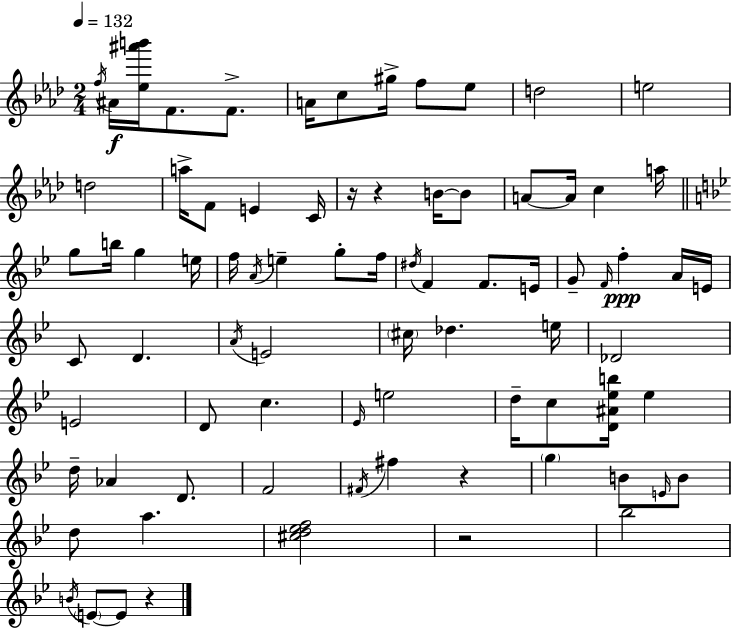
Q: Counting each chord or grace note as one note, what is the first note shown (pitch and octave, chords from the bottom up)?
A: F5